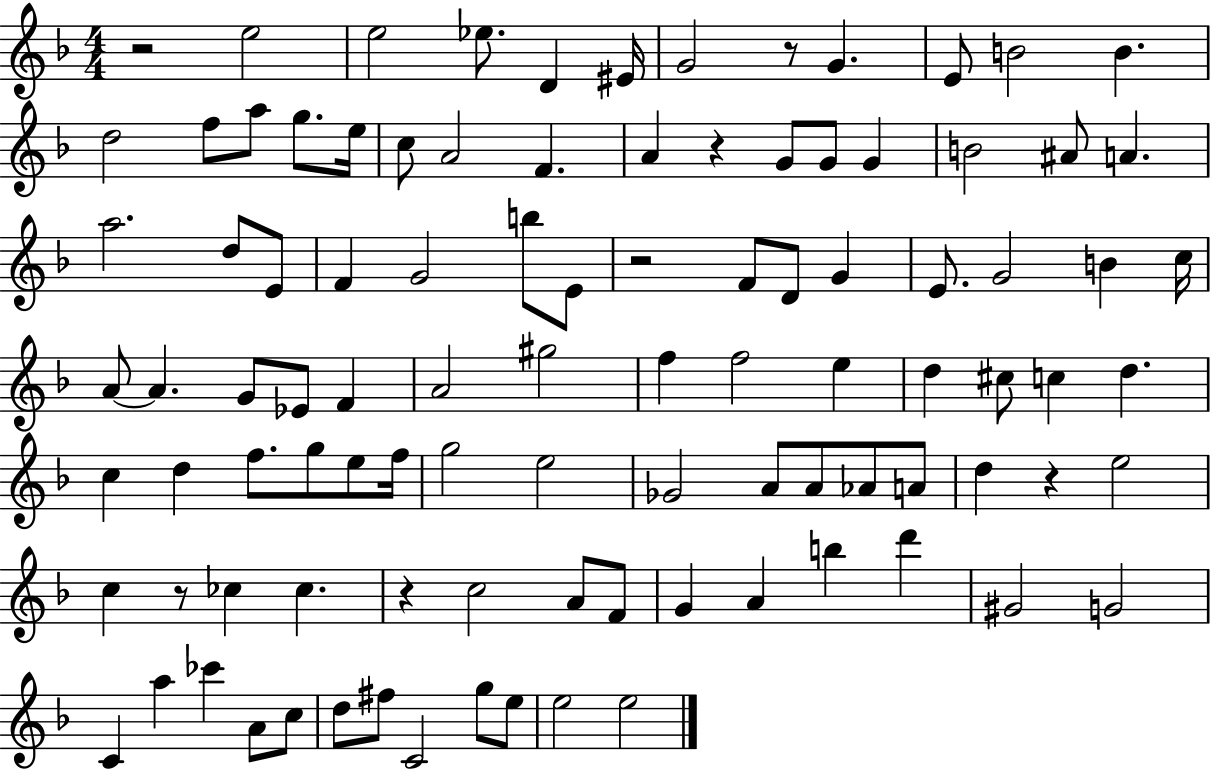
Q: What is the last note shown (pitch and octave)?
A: E5